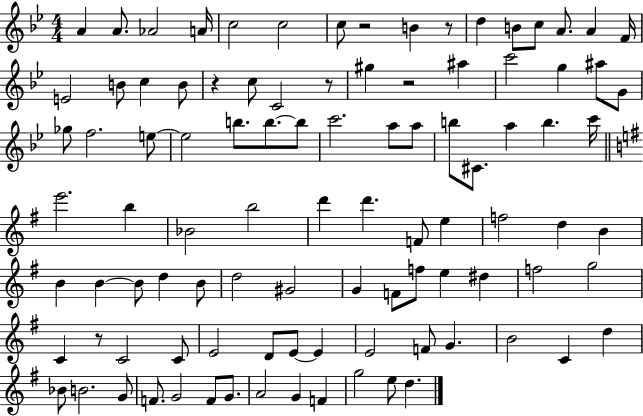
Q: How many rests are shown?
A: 6